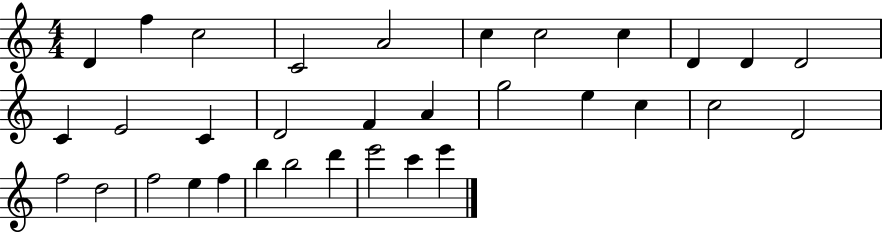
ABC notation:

X:1
T:
M:4/4
L:1/8
K:C
D2 f2 c4 | C4 A4 | c2 c4 c2 | D2 D2 D4 |
C2 E4 C2 | D4 F2 A2 | g4 e2 c2 | c4 D4 |
f4 d4 | f4 e2 f2 | b2 b4 d'2 | e'4 c'2 e'2 |]